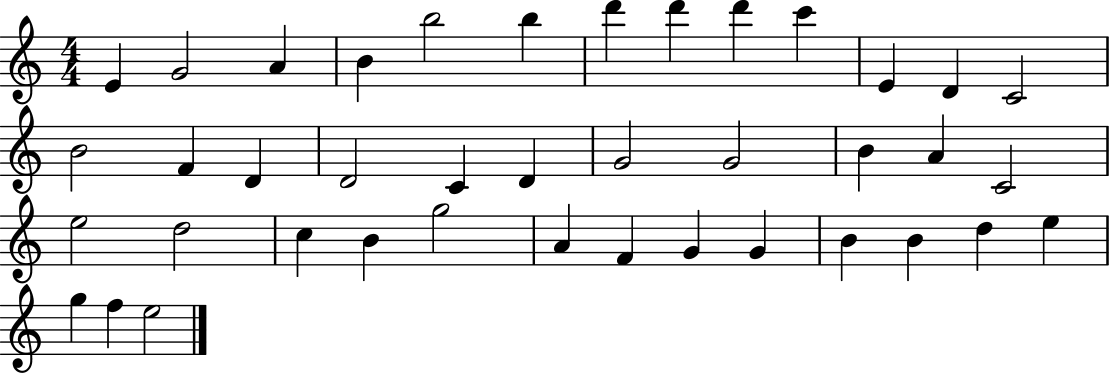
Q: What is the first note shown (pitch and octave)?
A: E4